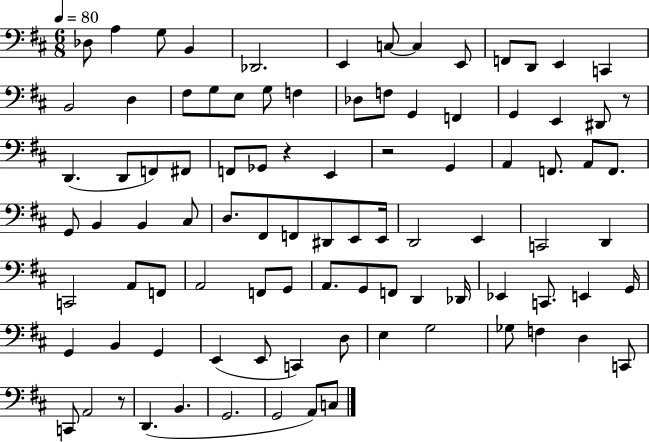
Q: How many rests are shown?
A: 4